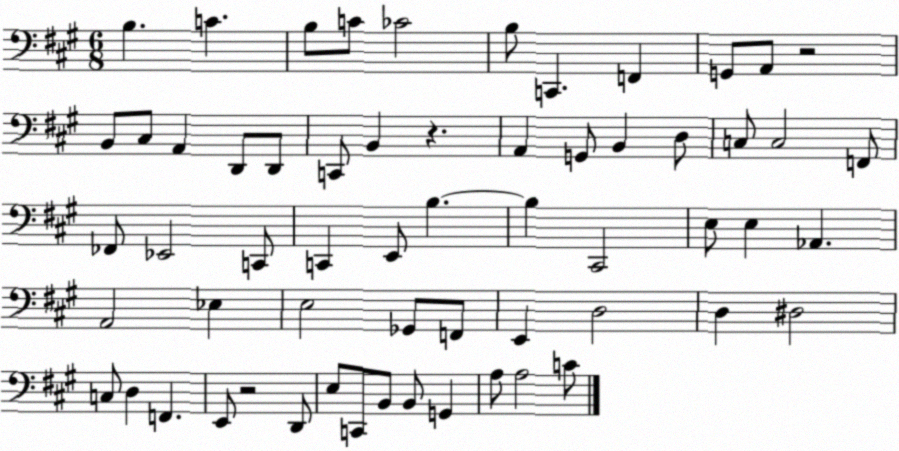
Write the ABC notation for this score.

X:1
T:
M:6/8
L:1/8
K:A clef=bass
B,3 =C3 | B, =C _C4 | B, =C,,3 =F,,2 | =G,, A,, z4 |
B,, C, A,,2 D,, D,, | =C,, B,,2 z3 | A,,2 =G,, B,,2 D, | =C, =C,4 =F,, |
_F,, _E,,4 =C,, | =C,,2 E,, B,3- | B,2 C,,4 | E, E,2 _A,,3 |
A,,4 _E,2 | E,4 _G,, =F,, | E,,2 D,4 | D,2 ^D,4 |
=C, D,2 =F,,3 | E,, z4 D,, | E, =C,, B,, B,, =G,,2 | A, A,4 =C |]